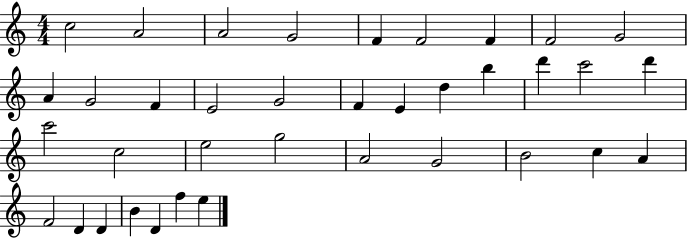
C5/h A4/h A4/h G4/h F4/q F4/h F4/q F4/h G4/h A4/q G4/h F4/q E4/h G4/h F4/q E4/q D5/q B5/q D6/q C6/h D6/q C6/h C5/h E5/h G5/h A4/h G4/h B4/h C5/q A4/q F4/h D4/q D4/q B4/q D4/q F5/q E5/q